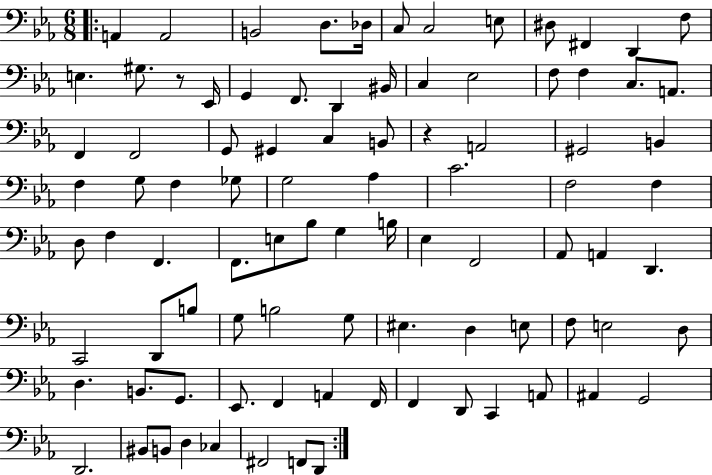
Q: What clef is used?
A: bass